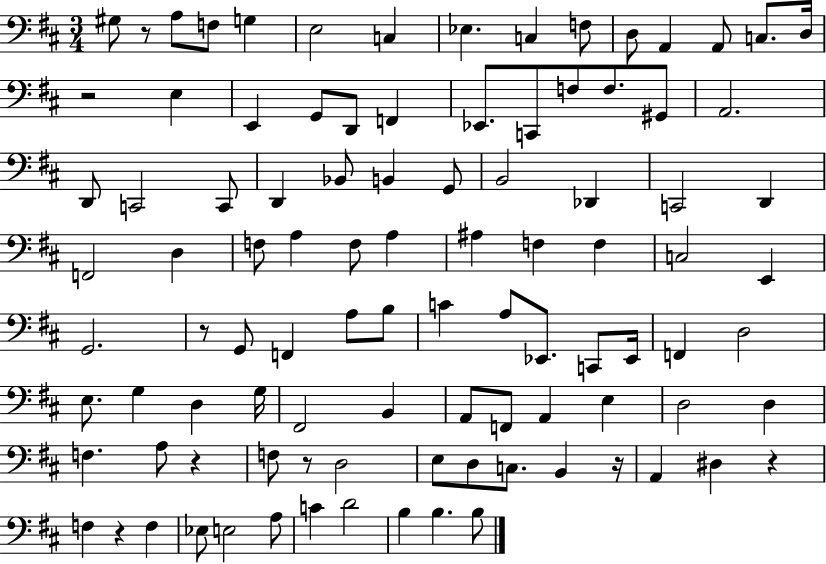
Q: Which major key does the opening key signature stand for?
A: D major